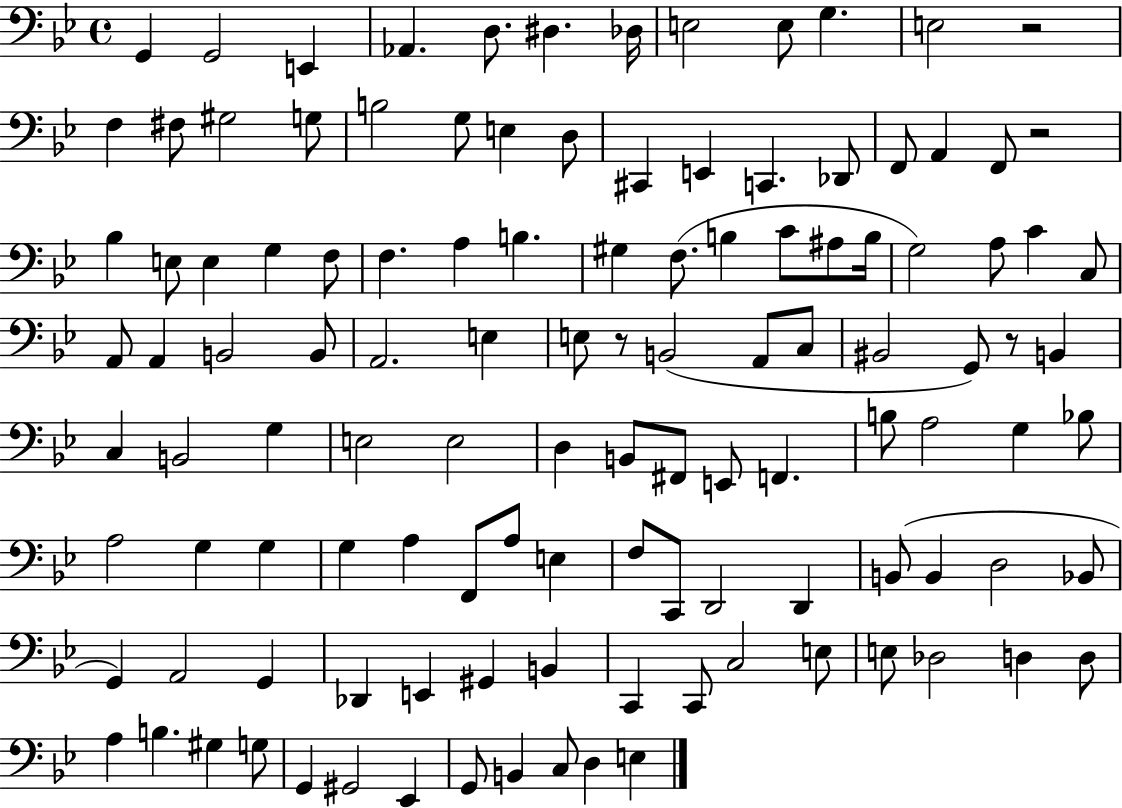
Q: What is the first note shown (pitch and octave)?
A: G2